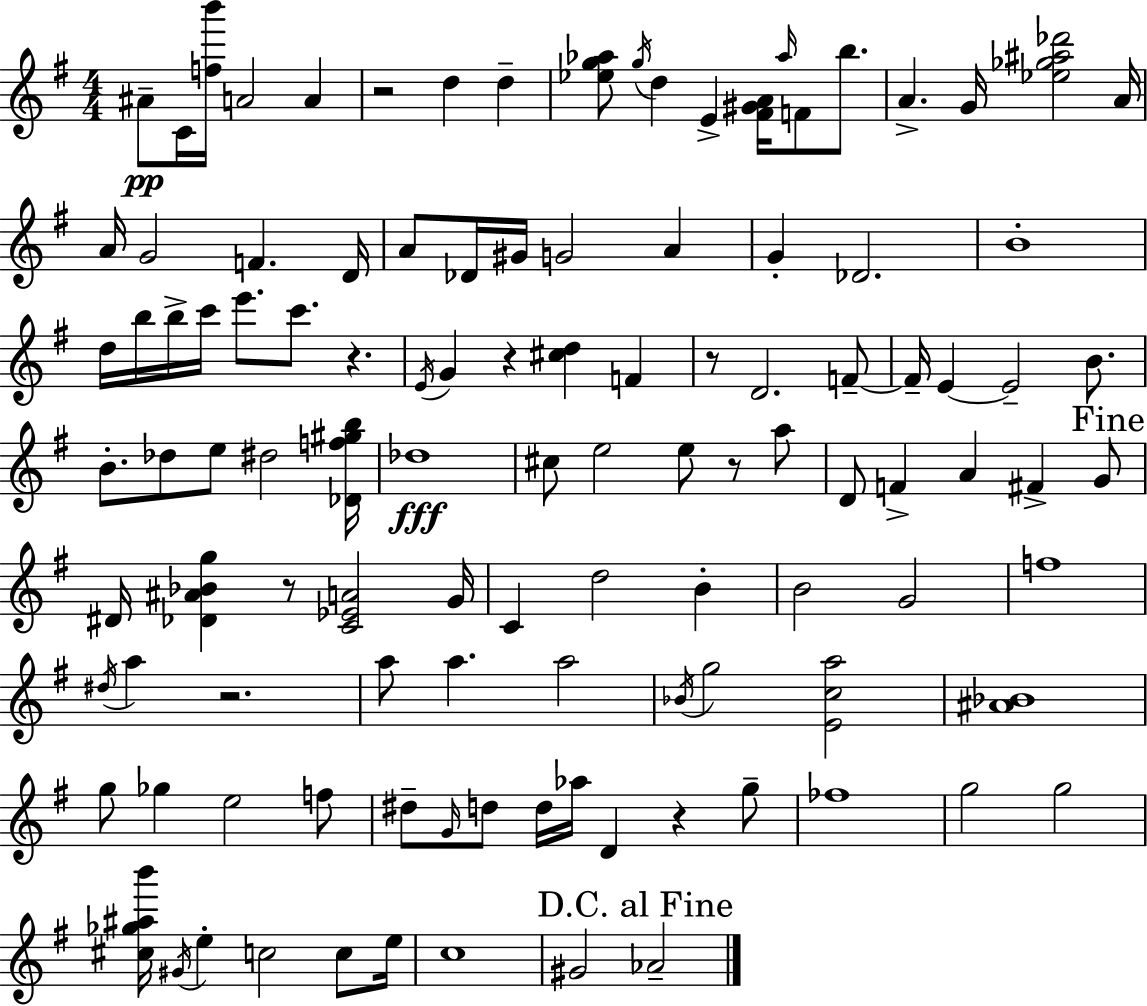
A#4/e C4/s [F5,B6]/s A4/h A4/q R/h D5/q D5/q [Eb5,G5,Ab5]/e {G5/s} D5/q E4/q [F#4,G#4,A4]/s {Ab5/s} F4/e B5/e. A4/q. G4/s [Eb5,Gb5,A#5,Db6]/h A4/s A4/s G4/h F4/q. D4/s A4/e Db4/s G#4/s G4/h A4/q G4/q Db4/h. B4/w D5/s B5/s B5/s C6/s E6/e. C6/e. R/q. {E4/s} G4/q R/q [C#5,D5]/q F4/q R/e D4/h. F4/e F4/s E4/q E4/h B4/e. B4/e. Db5/e E5/e D#5/h [Db4,F5,G#5,B5]/s Db5/w C#5/e E5/h E5/e R/e A5/e D4/e F4/q A4/q F#4/q G4/e D#4/s [Db4,A#4,Bb4,G5]/q R/e [C4,Eb4,A4]/h G4/s C4/q D5/h B4/q B4/h G4/h F5/w {D#5/s} A5/q R/h. A5/e A5/q. A5/h {Bb4/s} G5/h [E4,C5,A5]/h [A#4,Bb4]/w G5/e Gb5/q E5/h F5/e D#5/e {G4/s} D5/e D5/s Ab5/s D4/q R/q G5/e Fb5/w G5/h G5/h [C#5,Gb5,A#5,B6]/s {G#4/s} E5/q C5/h C5/e E5/s C5/w G#4/h Ab4/h